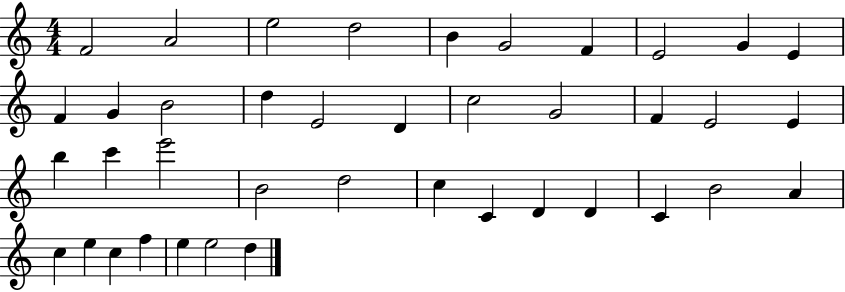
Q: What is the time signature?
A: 4/4